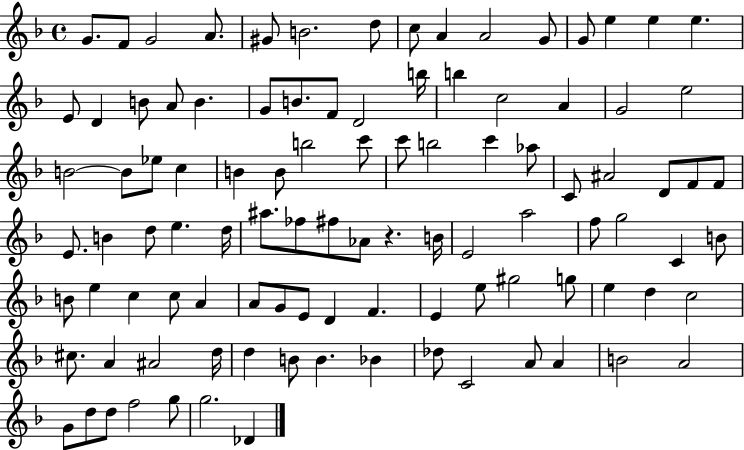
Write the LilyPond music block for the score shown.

{
  \clef treble
  \time 4/4
  \defaultTimeSignature
  \key f \major
  g'8. f'8 g'2 a'8. | gis'8 b'2. d''8 | c''8 a'4 a'2 g'8 | g'8 e''4 e''4 e''4. | \break e'8 d'4 b'8 a'8 b'4. | g'8 b'8. f'8 d'2 b''16 | b''4 c''2 a'4 | g'2 e''2 | \break b'2~ b'8 ees''8 c''4 | b'4 b'8 b''2 c'''8 | c'''8 b''2 c'''4 aes''8 | c'8 ais'2 d'8 f'8 f'8 | \break e'8. b'4 d''8 e''4. d''16 | ais''8. fes''8 fis''8 aes'8 r4. b'16 | e'2 a''2 | f''8 g''2 c'4 b'8 | \break b'8 e''4 c''4 c''8 a'4 | a'8 g'8 e'8 d'4 f'4. | e'4 e''8 gis''2 g''8 | e''4 d''4 c''2 | \break cis''8. a'4 ais'2 d''16 | d''4 b'8 b'4. bes'4 | des''8 c'2 a'8 a'4 | b'2 a'2 | \break g'8 d''8 d''8 f''2 g''8 | g''2. des'4 | \bar "|."
}